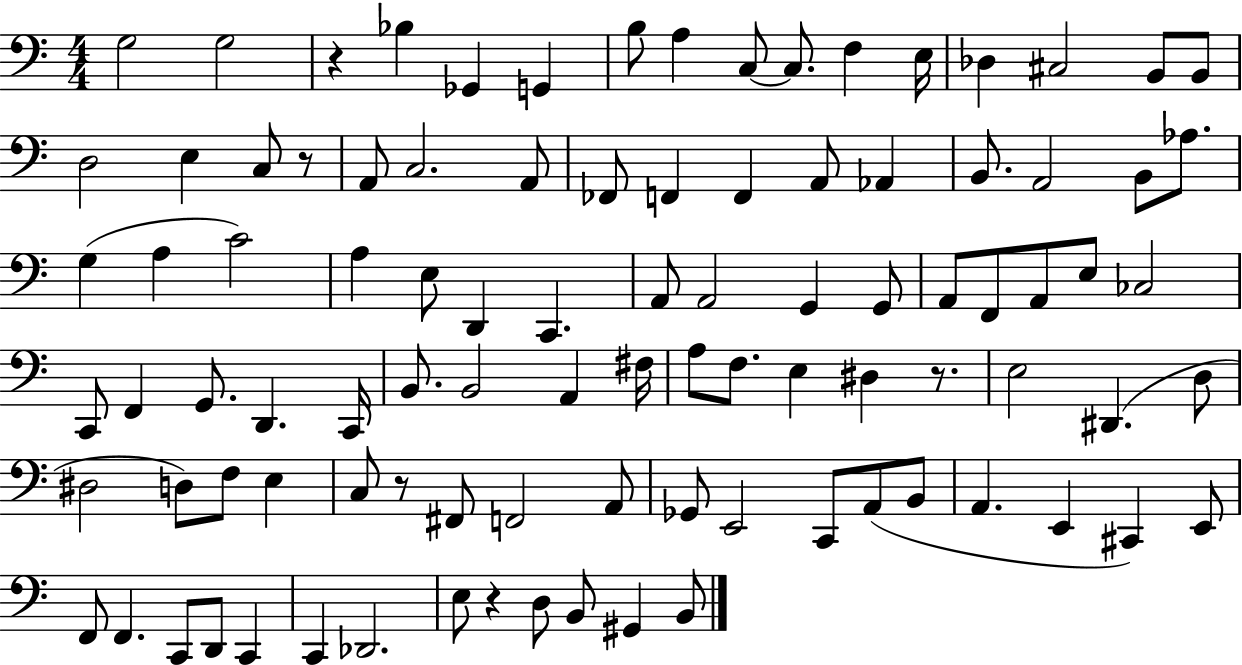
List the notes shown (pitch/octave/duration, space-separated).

G3/h G3/h R/q Bb3/q Gb2/q G2/q B3/e A3/q C3/e C3/e. F3/q E3/s Db3/q C#3/h B2/e B2/e D3/h E3/q C3/e R/e A2/e C3/h. A2/e Fb2/e F2/q F2/q A2/e Ab2/q B2/e. A2/h B2/e Ab3/e. G3/q A3/q C4/h A3/q E3/e D2/q C2/q. A2/e A2/h G2/q G2/e A2/e F2/e A2/e E3/e Cb3/h C2/e F2/q G2/e. D2/q. C2/s B2/e. B2/h A2/q F#3/s A3/e F3/e. E3/q D#3/q R/e. E3/h D#2/q. D3/e D#3/h D3/e F3/e E3/q C3/e R/e F#2/e F2/h A2/e Gb2/e E2/h C2/e A2/e B2/e A2/q. E2/q C#2/q E2/e F2/e F2/q. C2/e D2/e C2/q C2/q Db2/h. E3/e R/q D3/e B2/e G#2/q B2/e